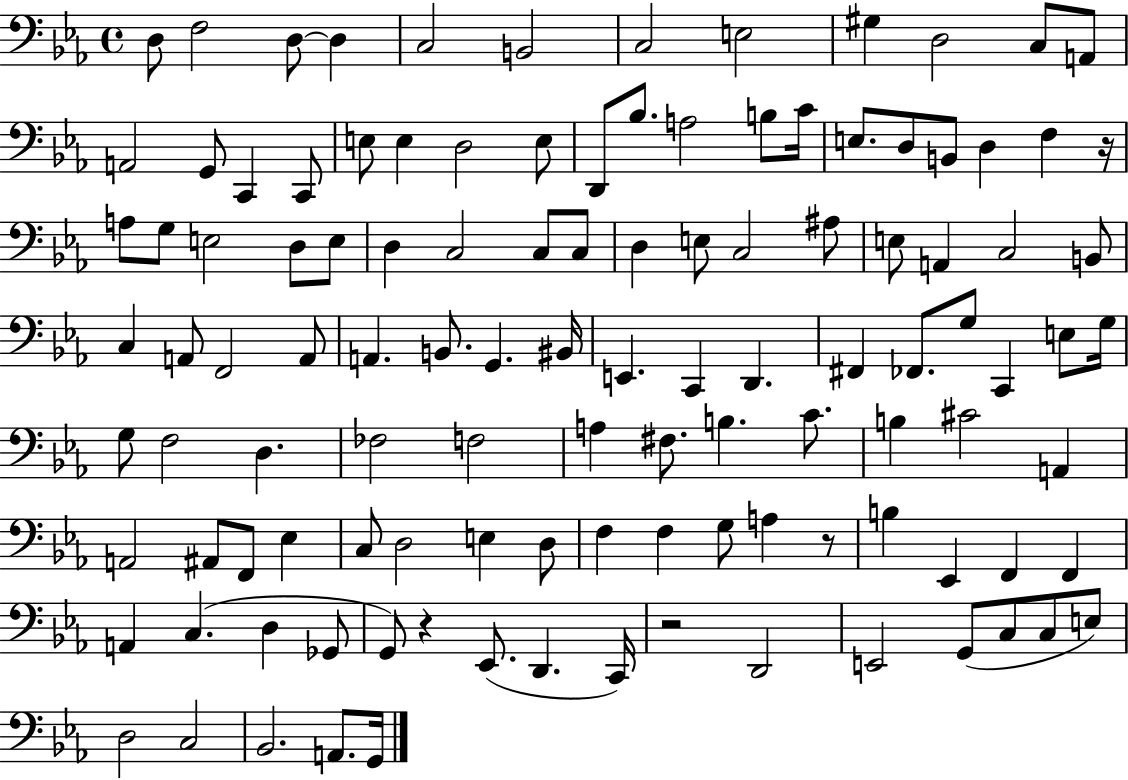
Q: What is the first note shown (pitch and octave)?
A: D3